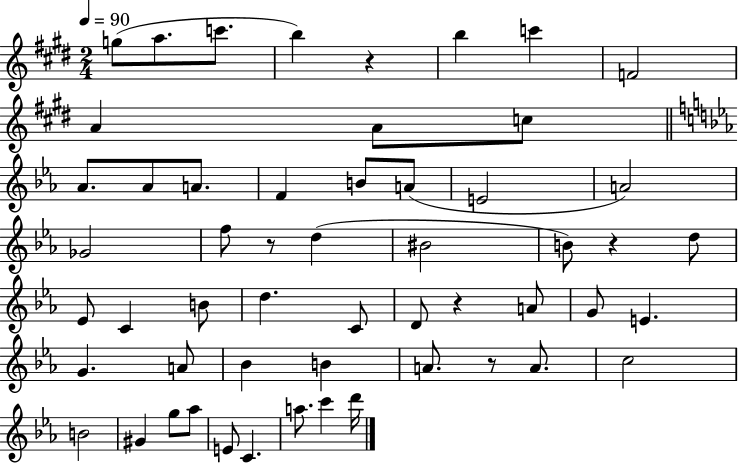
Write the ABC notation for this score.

X:1
T:
M:2/4
L:1/8
Q:1/4=90
K:E
(=g a3/2 =c'3/2 | b2) z2 | b2 =c'2 | =F4 |
A2 A =c ||
K:Cm
A3/2 A =A3/2 | F2 =B (=A | =E4 | =A4) |
_G4 | f z (d2 | ^B4 | =B) z2 d |
E C2 =B | d3 C | D z2 =A | G =E3 |
G3 =A | B2 =B2 | =A3/2 z =A3/2 | c4 |
=B4 | ^G2 =g a | =E C3 | =a3/2 c'2 d'/2 |]